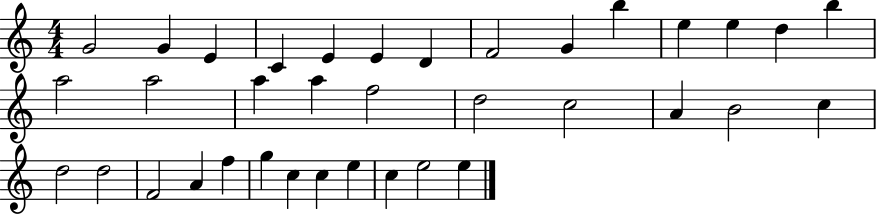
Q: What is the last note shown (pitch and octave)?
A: E5